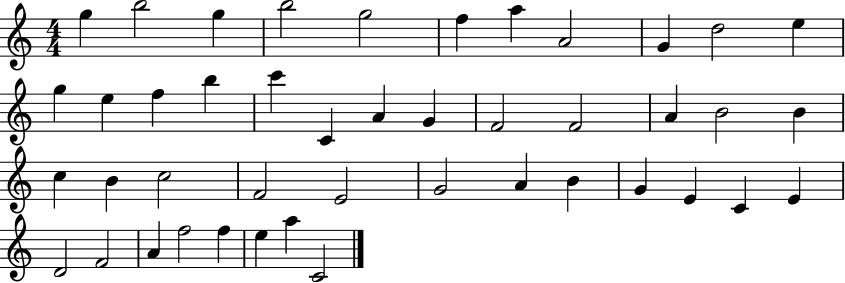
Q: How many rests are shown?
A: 0